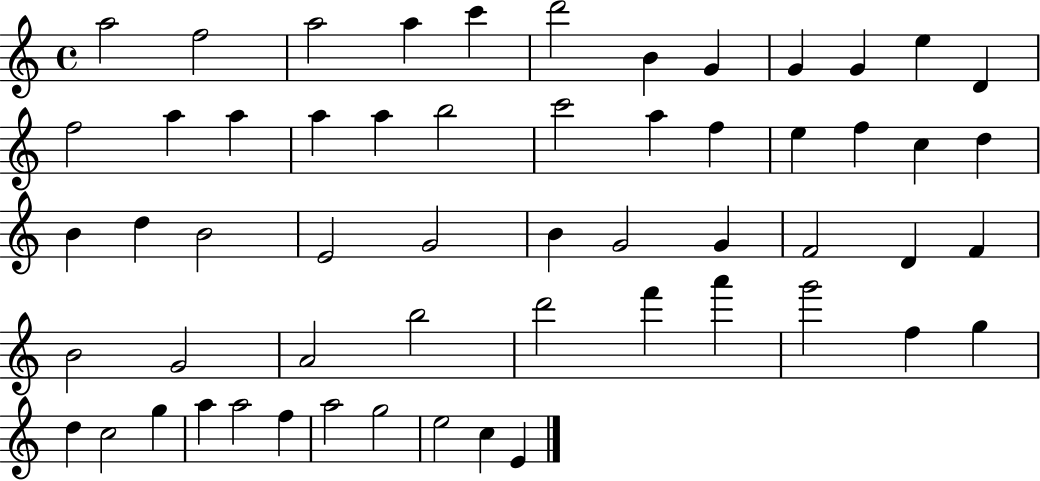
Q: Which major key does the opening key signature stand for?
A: C major